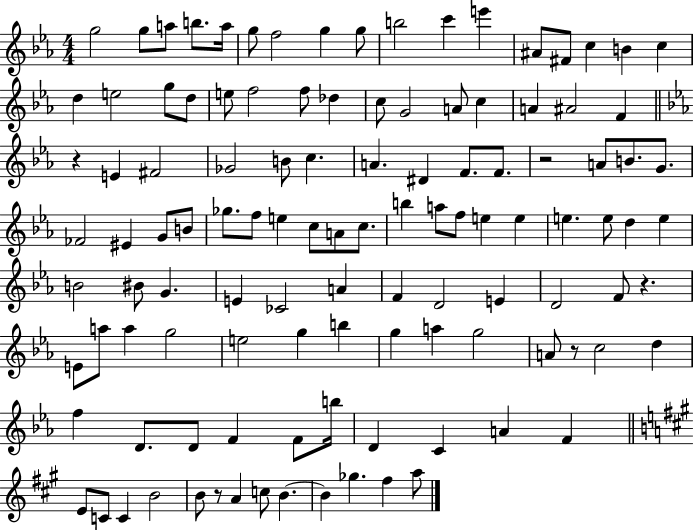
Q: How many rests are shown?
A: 5